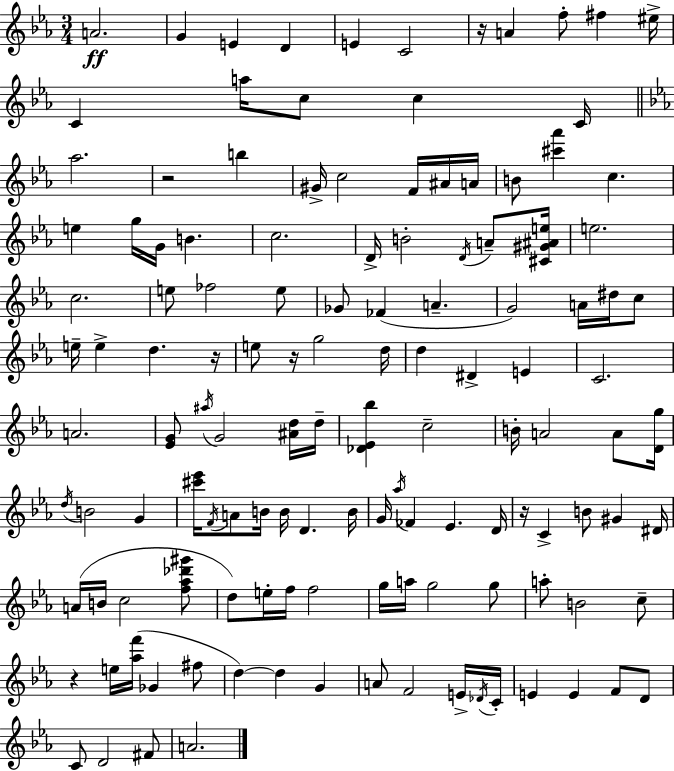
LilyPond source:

{
  \clef treble
  \numericTimeSignature
  \time 3/4
  \key ees \major
  a'2.\ff | g'4 e'4 d'4 | e'4 c'2 | r16 a'4 f''8-. fis''4 eis''16-> | \break c'4 a''16 c''8 c''4 c'16 | \bar "||" \break \key ees \major aes''2. | r2 b''4 | gis'16-> c''2 f'16 ais'16 a'16 | b'8 <cis''' aes'''>4 c''4. | \break e''4 g''16 g'16 b'4. | c''2. | d'16-> b'2-. \acciaccatura { d'16 } a'8-- <cis' gis' ais' e''>16 | e''2. | \break c''2. | e''8 fes''2 e''8 | ges'8 fes'4( a'4.-- | g'2) a'16 dis''16 c''8 | \break e''16-- e''4-> d''4. r16 | e''8 r16 g''2 d''16 | d''4 dis'4-> e'4 | c'2. | \break a'2. | <ees' g'>8 \acciaccatura { ais''16 } g'2 <ais' d''>16 d''16-- | <des' ees' bes''>4 c''2-- | b'16-. a'2 a'8 <d' g''>16 | \break \acciaccatura { d''16 } b'2 g'4 | <cis''' ees'''>16 \acciaccatura { f'16 } a'8 b'16 b'16 d'4. b'16 | g'16 \acciaccatura { aes''16 } fes'4 ees'4. d'16 | r16 c'4-> b'8 gis'4 dis'16 | \break a'16( b'16 c''2 <f'' aes'' des''' gis'''>8 | d''8) e''16-. f''16 f''2 | g''16 a''16 g''2 g''8 | a''8-. b'2 c''8-- | \break r4 e''16 <aes'' f'''>16( ges'4 fis''8 | d''4~) d''4 g'4 | a'8 f'2 e'16-> \acciaccatura { des'16 } c'16-. | e'4 e'4 f'8 d'8 | \break c'8 d'2 fis'8 | a'2. | \bar "|."
}